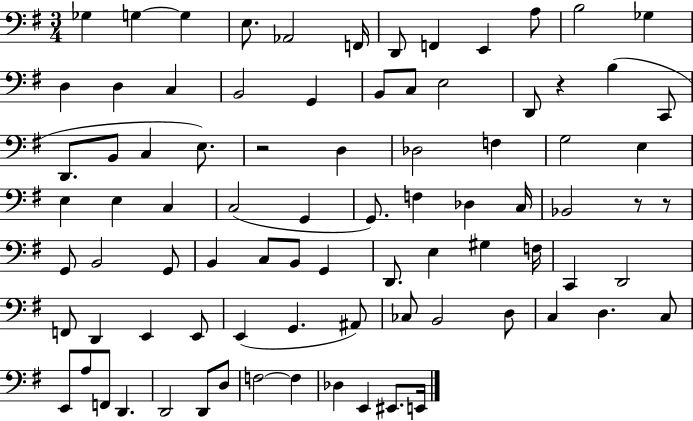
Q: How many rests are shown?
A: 4